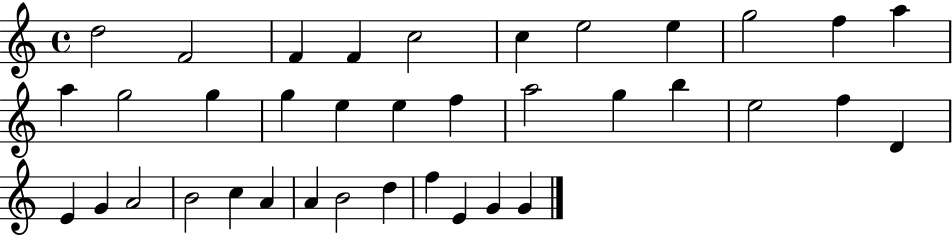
X:1
T:
M:C
L:1/8
K:C
d4 F4 | F2 F2 c4 | c2 e4 e2 | g4 f2 a2 |
a2 g4 g2 | g2 e2 e2 f2 | a4 g2 b2 | e4 f2 D2 |
E2 G2 A4 | B4 c2 A2 | A2 B4 d2 | f2 E2 G2 G2 |]